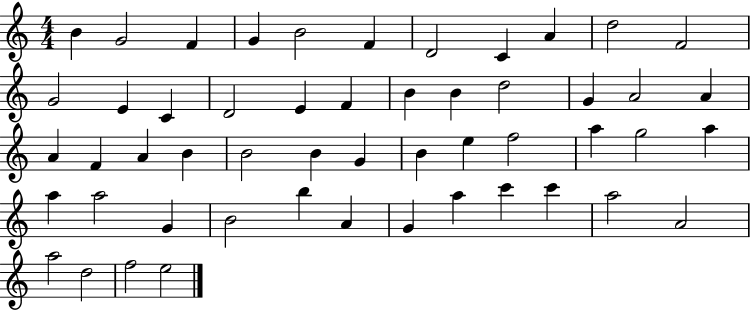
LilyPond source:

{
  \clef treble
  \numericTimeSignature
  \time 4/4
  \key c \major
  b'4 g'2 f'4 | g'4 b'2 f'4 | d'2 c'4 a'4 | d''2 f'2 | \break g'2 e'4 c'4 | d'2 e'4 f'4 | b'4 b'4 d''2 | g'4 a'2 a'4 | \break a'4 f'4 a'4 b'4 | b'2 b'4 g'4 | b'4 e''4 f''2 | a''4 g''2 a''4 | \break a''4 a''2 g'4 | b'2 b''4 a'4 | g'4 a''4 c'''4 c'''4 | a''2 a'2 | \break a''2 d''2 | f''2 e''2 | \bar "|."
}